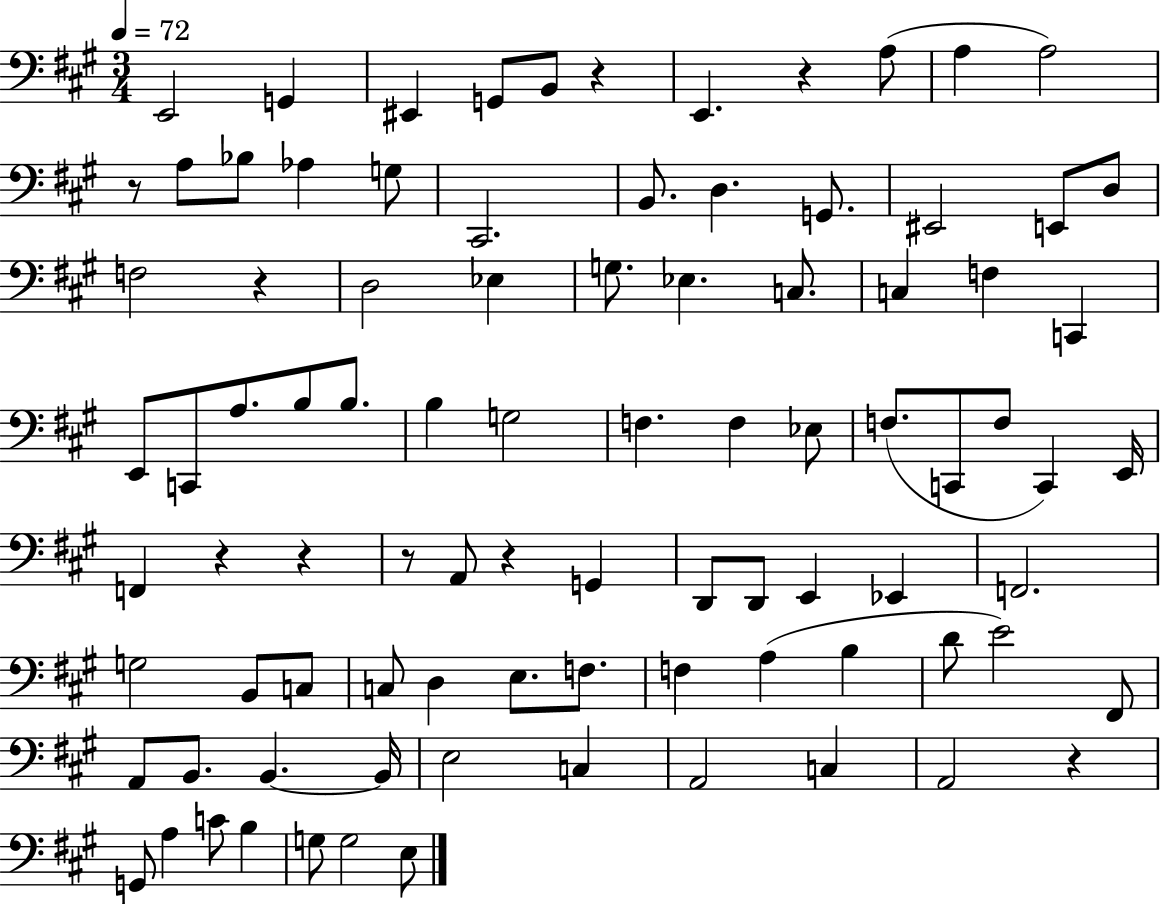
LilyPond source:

{
  \clef bass
  \numericTimeSignature
  \time 3/4
  \key a \major
  \tempo 4 = 72
  e,2 g,4 | eis,4 g,8 b,8 r4 | e,4. r4 a8( | a4 a2) | \break r8 a8 bes8 aes4 g8 | cis,2. | b,8. d4. g,8. | eis,2 e,8 d8 | \break f2 r4 | d2 ees4 | g8. ees4. c8. | c4 f4 c,4 | \break e,8 c,8 a8. b8 b8. | b4 g2 | f4. f4 ees8 | f8.( c,8 f8 c,4) e,16 | \break f,4 r4 r4 | r8 a,8 r4 g,4 | d,8 d,8 e,4 ees,4 | f,2. | \break g2 b,8 c8 | c8 d4 e8. f8. | f4 a4( b4 | d'8 e'2) fis,8 | \break a,8 b,8. b,4.~ b,16 | e2 c4 | a,2 c4 | a,2 r4 | \break g,8 a4 c'8 b4 | g8 g2 e8 | \bar "|."
}